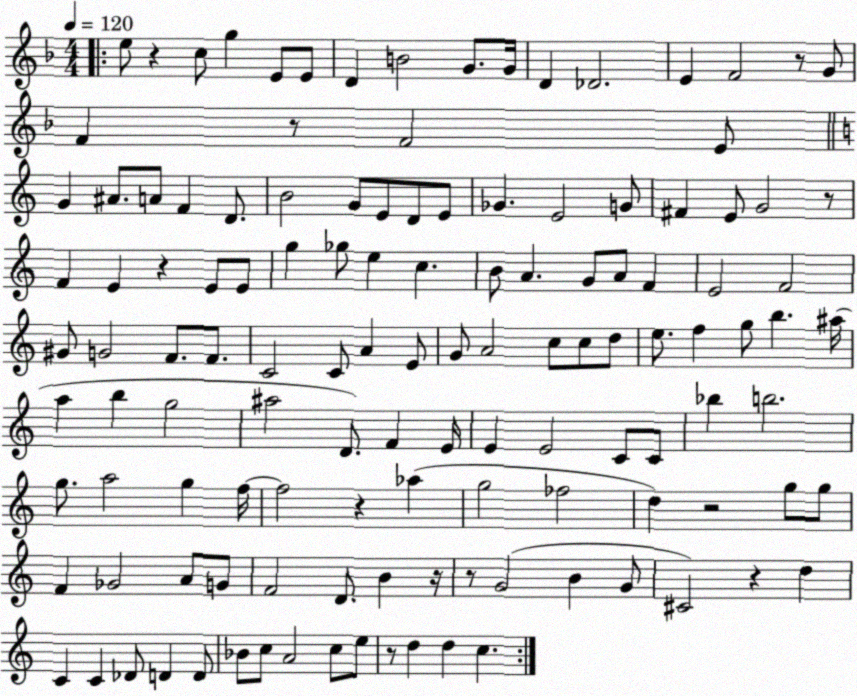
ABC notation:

X:1
T:
M:4/4
L:1/8
Q:1/4=120
K:F
|: e z2 c g2 E E | D2 =B4 G3/2 G/2 | D2 _D6 | E2 F4 z G |
F2 z F4 E ||
K:C
G2 ^A3/2 =A F2 D3/2 | B4 G E D E | _G3 E4 =G | ^F2 E G4 z |
F2 E2 z2 E E | g2 _g e2 c3 | B A3 G A F2 | E4 F4 |
^G =G4 F3/2 F3/2 | C4 C A2 E | G A4 c c d | e3/2 f2 g b3 (^a/2 |
a2 b2 g4 | ^a4 D3/2) F2 E/2 | E2 E4 C C | _b2 =b6 |
g3/2 a4 g2 f/2- | f4 z2 (_a2 | g4 _f4 | d2) z4 g g |
F2 _G4 A =G | F4 D3/2 B2 z/2 | z (G4 B2 G | ^C4) z2 d2 |
C2 C2 _D =D2 =D | _B c A4 c e | z d2 d2 c3 :|